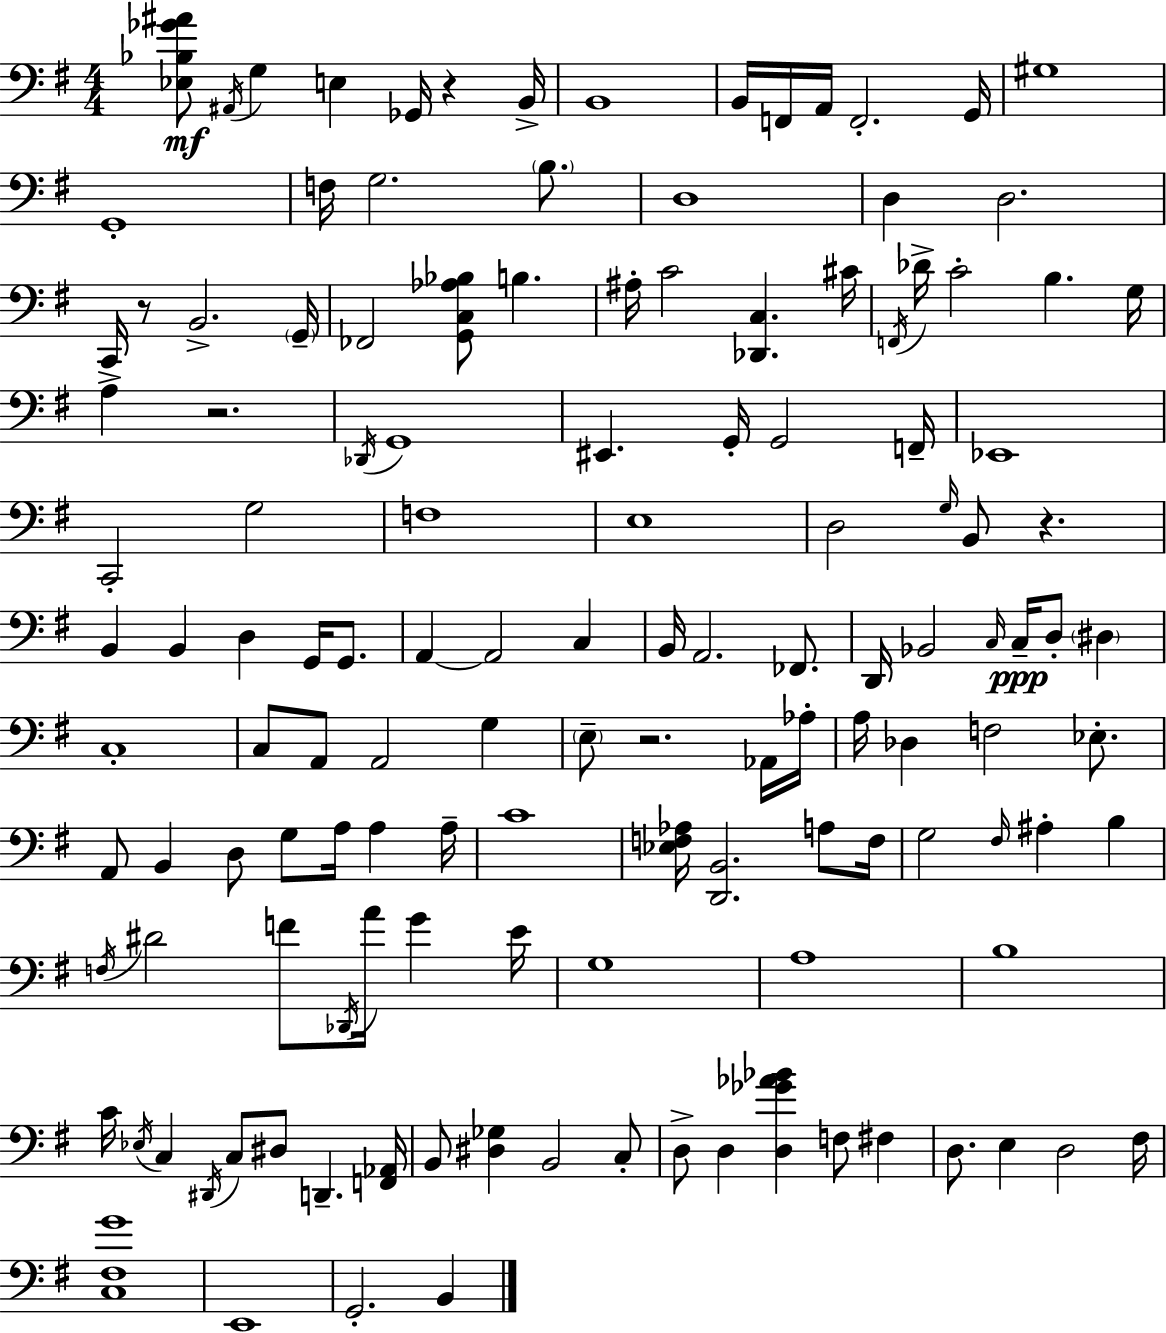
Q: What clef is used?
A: bass